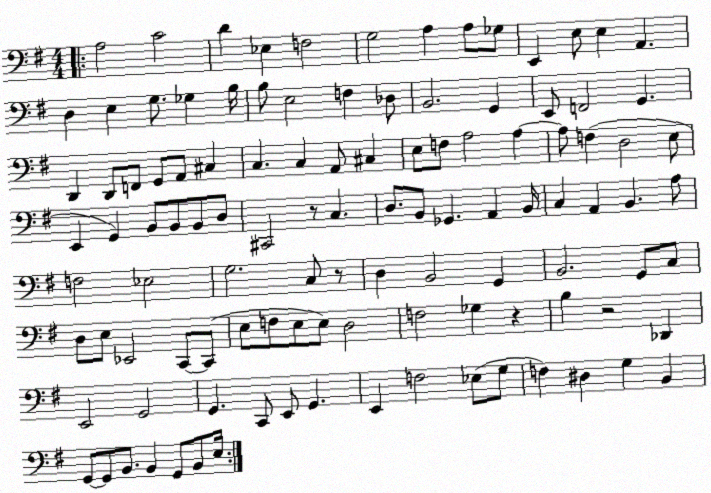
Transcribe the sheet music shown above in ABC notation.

X:1
T:
M:4/4
L:1/8
K:G clef=bass
|: A,4 C4 | D2 _E,2 =F,4 | G,4 A,2 A, _G, | E,,2 E, E,2 A,,3 |
D,2 E,2 G,3/2 _G,2 B,/2 | B, E,4 =F,2 _D, | B,,6 G,,2 | E,, =F,,4 G,,3 |
D,,2 D,, =F,, G,, A,, ^C,2 | C,3 C,2 A,, ^C,2 | E, =F, A,4 A,2- | A, (=F,2 D,4 E, |
E,,2 G,,2) B,, B,, B,, D, | ^C,,4 z =C,3 | D,3/2 B,, _G,,3 A,,2 B,,/2 | C,2 A,,2 B,,3 A, |
=F,4 _E,4 | G,6 C, z | D,2 B,,4 G,,2 | B,,6 G,, C, |
D, E, _E,,4 C,,- (C,, | E, =F, E, E,) D,4 | =F,4 _G,2 z2 | B,2 z4 _D,,2 |
E,,4 G,,4 | G,,3 C,, E,, G,,3 | E,,2 =F,4 (_E, G, | =F,2) ^D,2 G,2 B,,2 |
G,,- G,, B,,3/2 B,,2 G,, B,, E,/2 :|